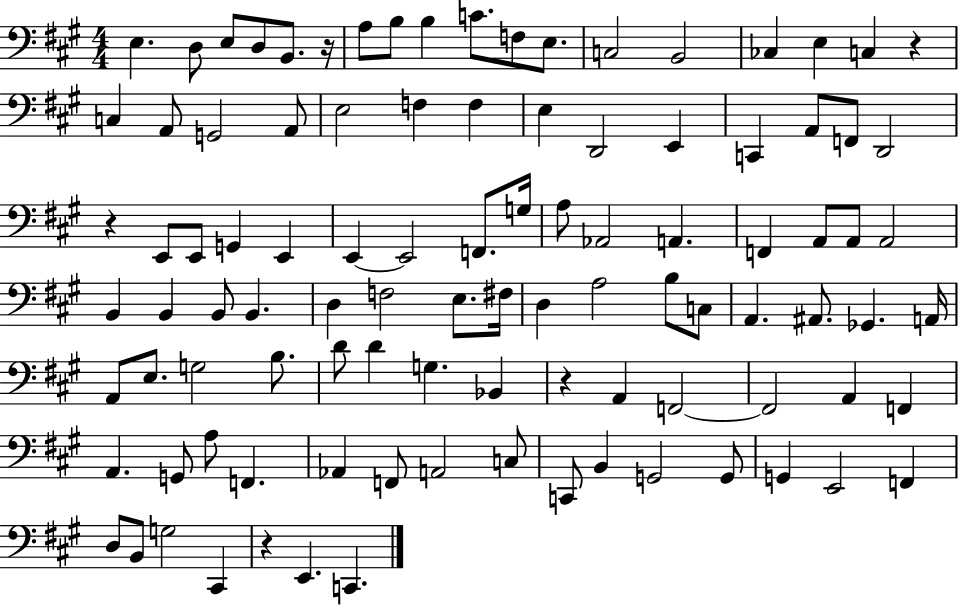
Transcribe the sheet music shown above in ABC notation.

X:1
T:
M:4/4
L:1/8
K:A clef=bass
E,3 D, E, D, B,,3/2 z/2 | A, B, B,2 =C3/2 =F, E,3/2 | =C,4 B,,4 | _C,2 E,2 =C,2 z2 |
=C,2 A,, =G,,4 A,, | E,4 =F,2 =F,2 | E,2 D,,4 E,,2 | =C,,2 A,, =F,, D,,4 |
z2 E,, E,, =G,,2 E,,2 | E,,2- E,,4 =F,,3/2 =G,/2 | A, _A,,4 =A,,3 | =F,,2 A,, A,, A,,4 |
B,,2 B,,2 B,, B,,3 | D,2 =F,4 E,3/2 ^F,/2 | D,2 A,4 B, =C, | A,,3 ^A,,3/2 _G,,3 =A,,/2 |
A,, E,3/2 =G,4 B,3/2 | D D2 =G,3 _B,,2 | z2 A,,2 =F,,4- | =F,,4 A,,2 =F,,2 |
A,,3 =G,, A, =F,,3 | _A,,2 =F,, =A,,4 =C, | =C,, B,,2 =G,,4 =G,, | =G,,2 E,,4 =F,,2 |
D, B,, =G,4 C,,2 | z2 E,,3 =C,,3 |]